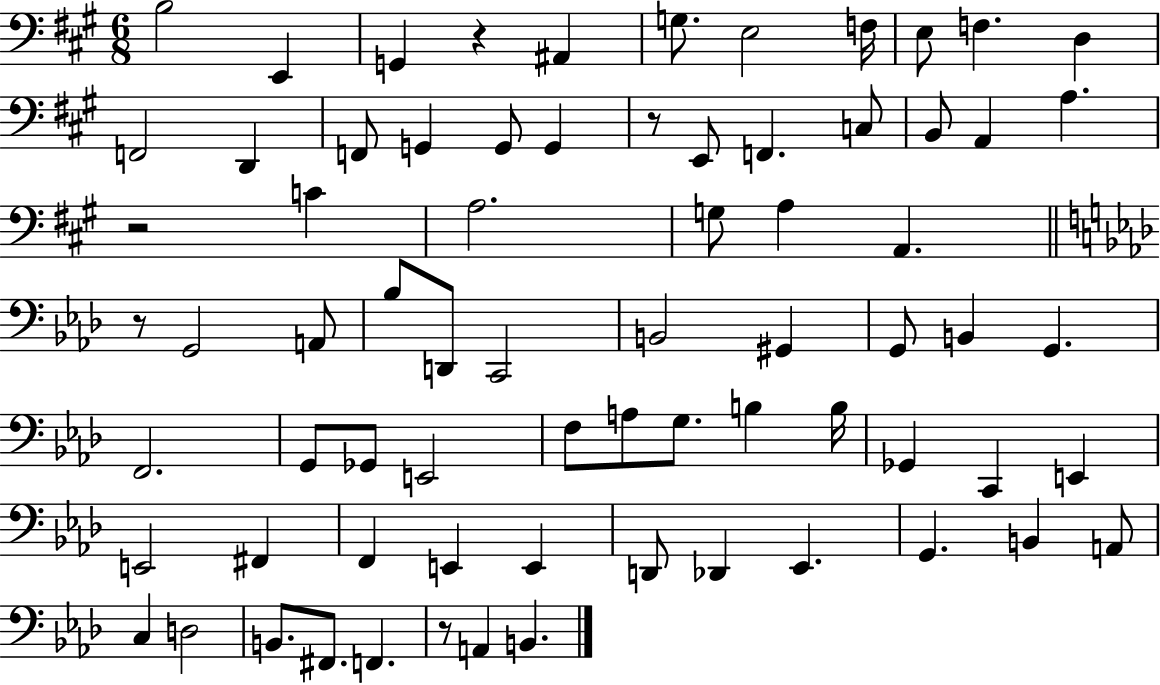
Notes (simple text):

B3/h E2/q G2/q R/q A#2/q G3/e. E3/h F3/s E3/e F3/q. D3/q F2/h D2/q F2/e G2/q G2/e G2/q R/e E2/e F2/q. C3/e B2/e A2/q A3/q. R/h C4/q A3/h. G3/e A3/q A2/q. R/e G2/h A2/e Bb3/e D2/e C2/h B2/h G#2/q G2/e B2/q G2/q. F2/h. G2/e Gb2/e E2/h F3/e A3/e G3/e. B3/q B3/s Gb2/q C2/q E2/q E2/h F#2/q F2/q E2/q E2/q D2/e Db2/q Eb2/q. G2/q. B2/q A2/e C3/q D3/h B2/e. F#2/e. F2/q. R/e A2/q B2/q.